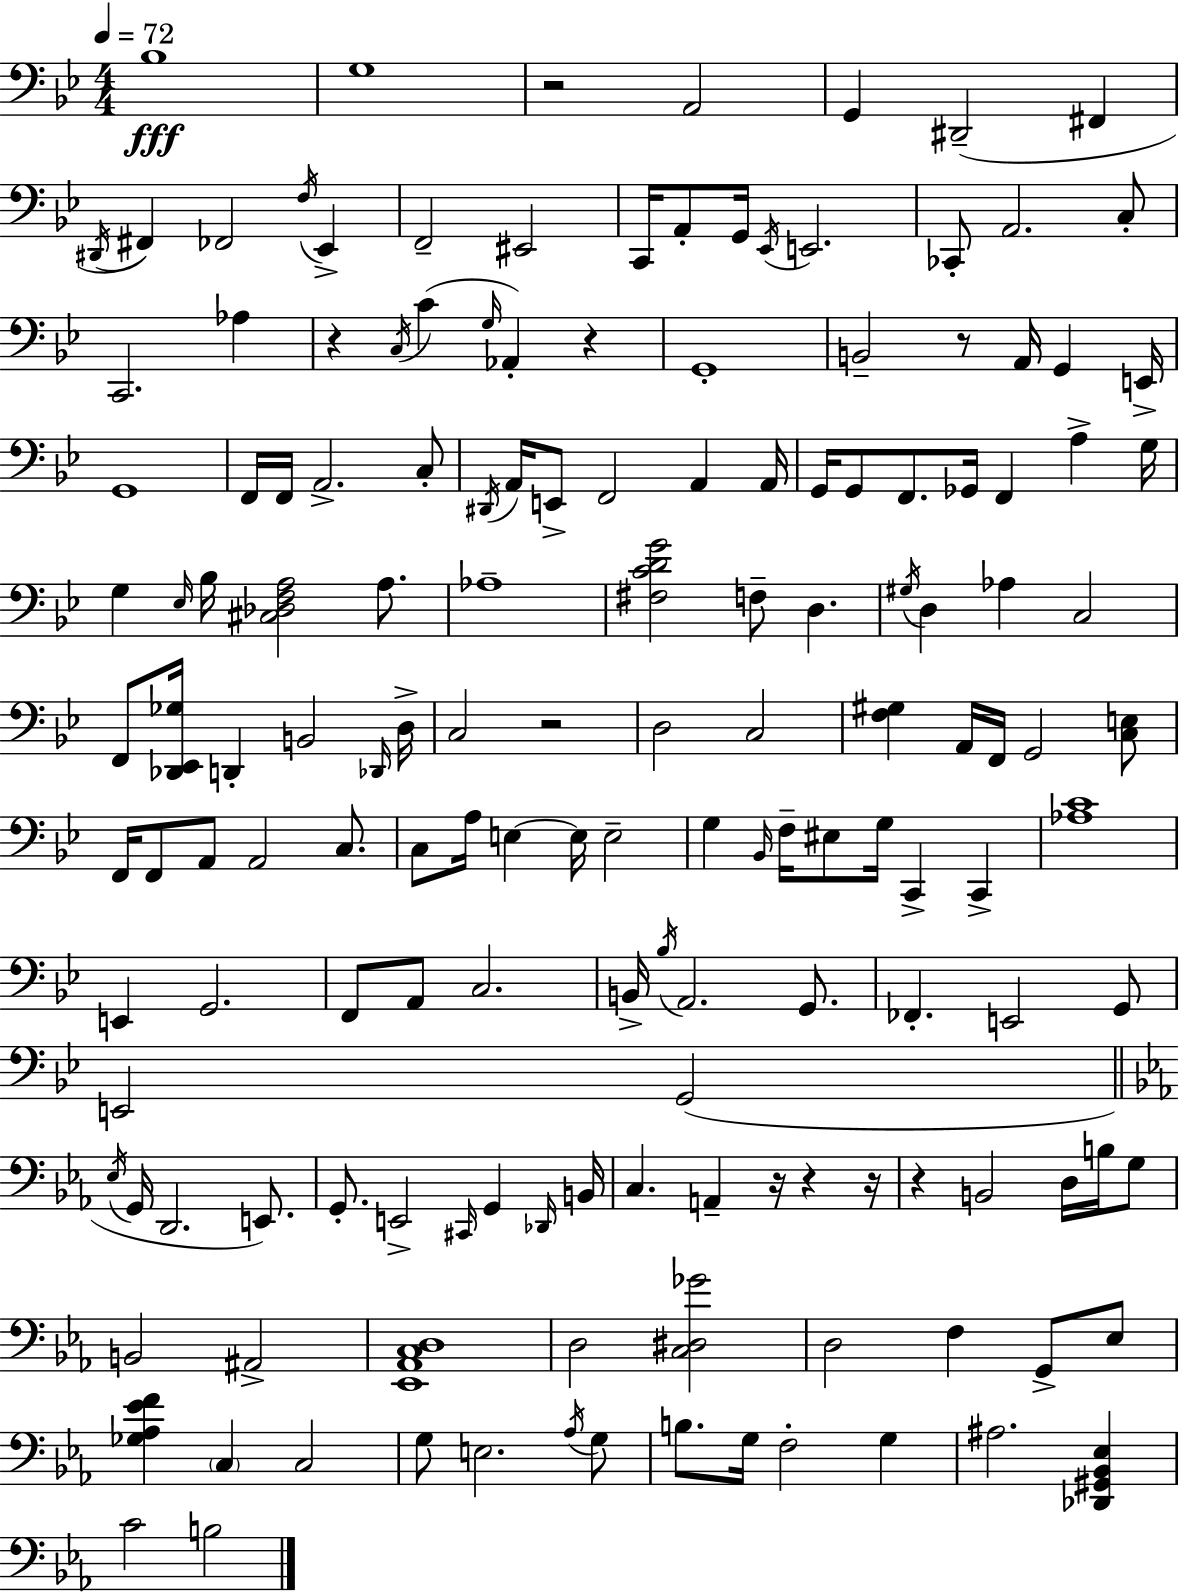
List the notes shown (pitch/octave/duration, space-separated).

Bb3/w G3/w R/h A2/h G2/q D#2/h F#2/q {D#2/s} F#2/q Fb2/h {F3/s} Eb2/q F2/h E#2/h C2/s A2/e G2/s {Eb2/s} E2/h. Cb2/e A2/h. C3/e C2/h. Ab3/q R/q {C3/s} C4/q {G3/s} Ab2/q R/q G2/w B2/h R/e A2/s G2/q E2/s G2/w F2/s F2/s A2/h. C3/e {D#2/s} A2/s E2/e F2/h A2/q A2/s G2/s G2/e F2/e. Gb2/s F2/q A3/q G3/s G3/q {Eb3/s} Bb3/s [C#3,Db3,F3,A3]/h A3/e. Ab3/w [F#3,C4,D4,G4]/h F3/e D3/q. {G#3/s} D3/q Ab3/q C3/h F2/e [Db2,Eb2,Gb3]/s D2/q B2/h {Db2/s} D3/s C3/h R/h D3/h C3/h [F3,G#3]/q A2/s F2/s G2/h [C3,E3]/e F2/s F2/e A2/e A2/h C3/e. C3/e A3/s E3/q E3/s E3/h G3/q {Bb2/s} F3/s E#3/e G3/s C2/q C2/q [Ab3,C4]/w E2/q G2/h. F2/e A2/e C3/h. B2/s {Bb3/s} A2/h. G2/e. Fb2/q. E2/h G2/e E2/h G2/h {Eb3/s} G2/s D2/h. E2/e. G2/e. E2/h {C#2/s} G2/q {Db2/s} B2/s C3/q. A2/q R/s R/q R/s R/q B2/h D3/s B3/s G3/e B2/h A#2/h [Eb2,Ab2,C3,D3]/w D3/h [C3,D#3,Gb4]/h D3/h F3/q G2/e Eb3/e [Gb3,Ab3,Eb4,F4]/q C3/q C3/h G3/e E3/h. {Ab3/s} G3/e B3/e. G3/s F3/h G3/q A#3/h. [Db2,G#2,Bb2,Eb3]/q C4/h B3/h